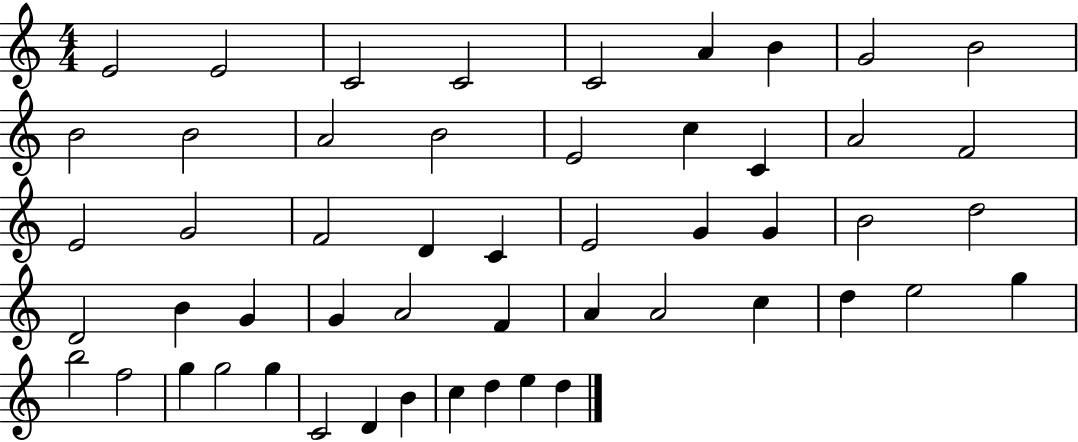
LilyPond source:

{
  \clef treble
  \numericTimeSignature
  \time 4/4
  \key c \major
  e'2 e'2 | c'2 c'2 | c'2 a'4 b'4 | g'2 b'2 | \break b'2 b'2 | a'2 b'2 | e'2 c''4 c'4 | a'2 f'2 | \break e'2 g'2 | f'2 d'4 c'4 | e'2 g'4 g'4 | b'2 d''2 | \break d'2 b'4 g'4 | g'4 a'2 f'4 | a'4 a'2 c''4 | d''4 e''2 g''4 | \break b''2 f''2 | g''4 g''2 g''4 | c'2 d'4 b'4 | c''4 d''4 e''4 d''4 | \break \bar "|."
}